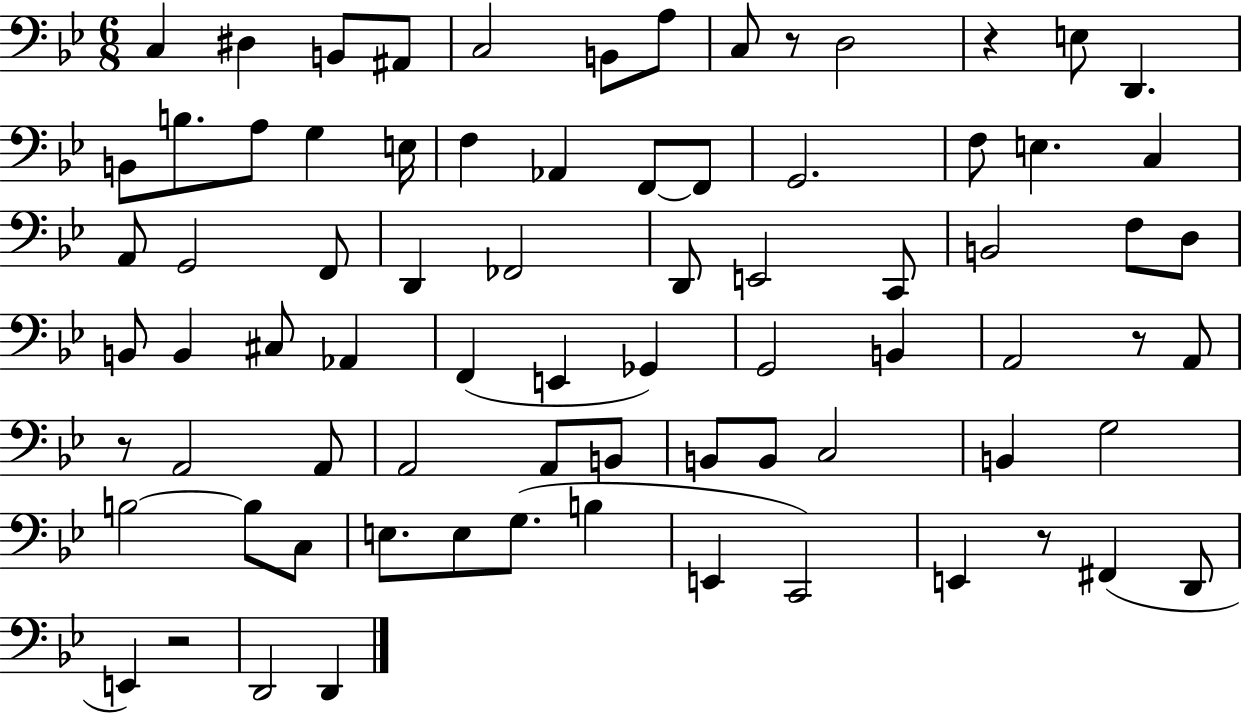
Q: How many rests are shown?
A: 6